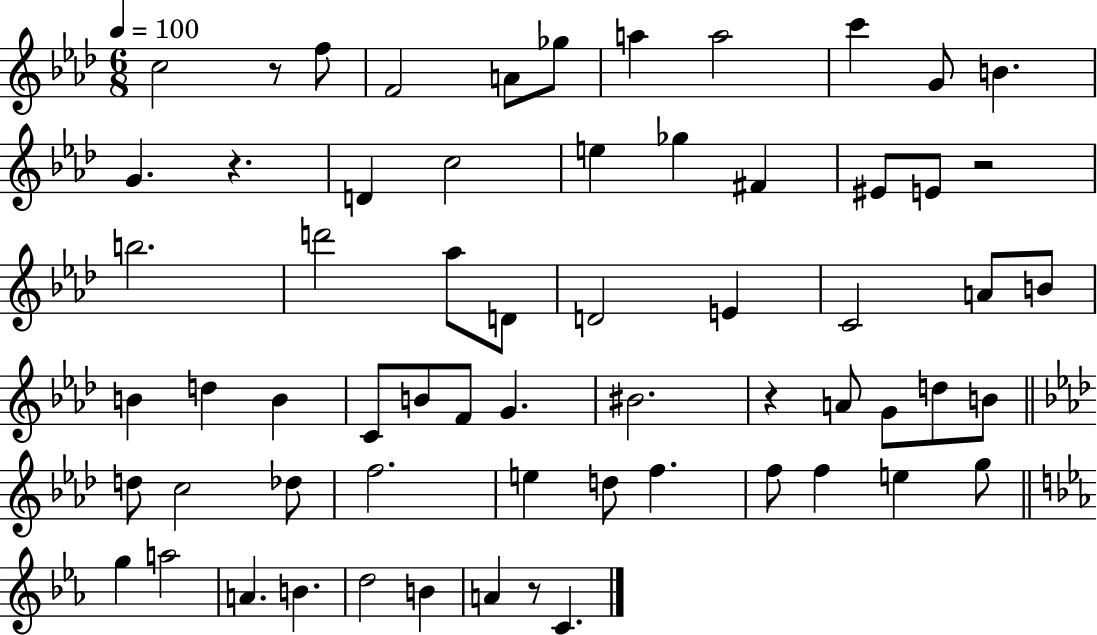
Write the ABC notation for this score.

X:1
T:
M:6/8
L:1/8
Q:1/4=100
K:Ab
c4 z f | F4 =A _g | =a2 =a4 | c'2 G =B3 |
G3 z3 | =D2 c4 | =e2 _g2 ^F2 | ^E =E z4 |
=b6 | =d'4 a =D | =D4 =E2 | C4 =A =B |
=B2 =d2 =B2 | C =B F G3 | ^B6 | z2 =A G =d =B ||
K:Ab
=d c4 _d | f6 | =e2 =d f3 | f f2 =e2 g ||
K:Cm
g2 =a4 | =A3 =B3 | d4 =B2 | =A2 z C3 |]